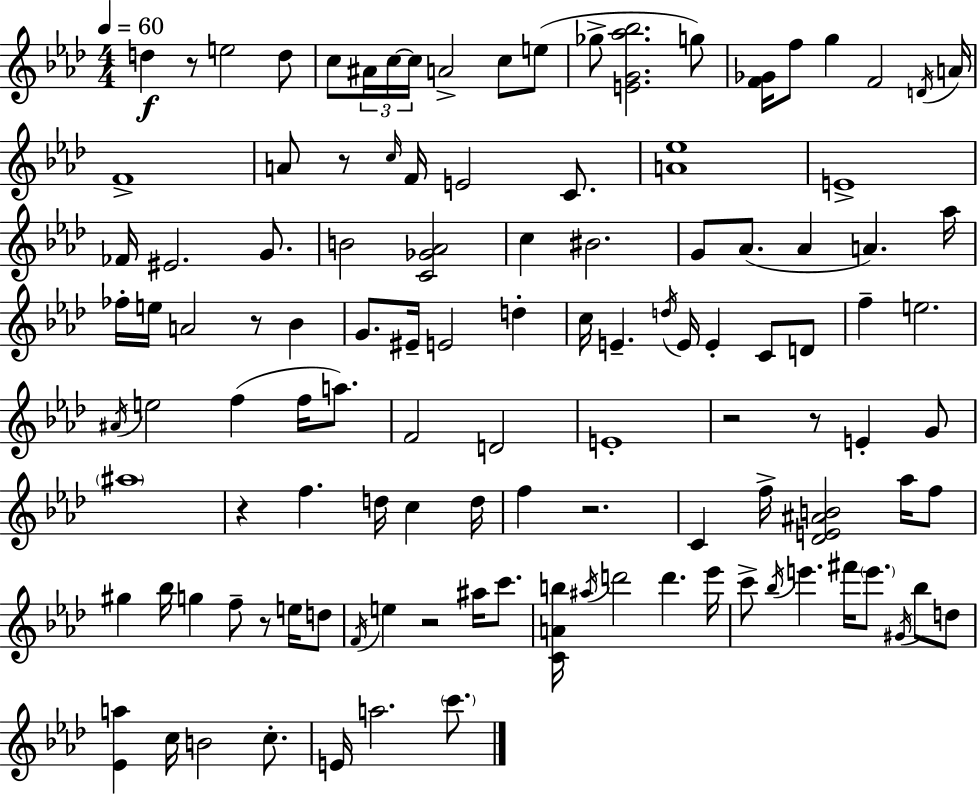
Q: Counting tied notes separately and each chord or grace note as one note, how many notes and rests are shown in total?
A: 116